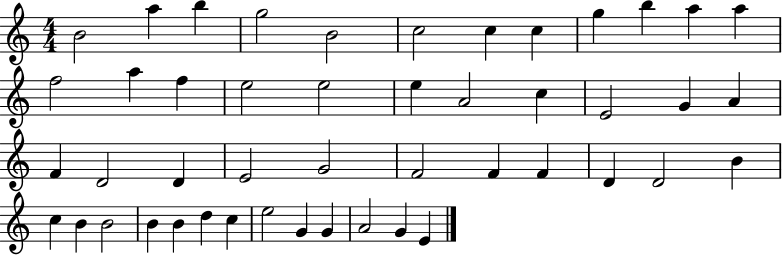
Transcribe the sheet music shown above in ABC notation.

X:1
T:
M:4/4
L:1/8
K:C
B4 a2 b2 | g4 B4 | c4 c2 c2 | g2 b2 a2 a2 |
f4 a2 f2 | e4 e4 | e2 A4 c2 | E4 G2 A2 |
F2 D4 D2 | E4 G4 | F4 F2 F2 | D2 D4 B2 |
c2 B2 B4 | B2 B2 d2 c2 | e4 G2 G2 | A4 G2 E2 |]